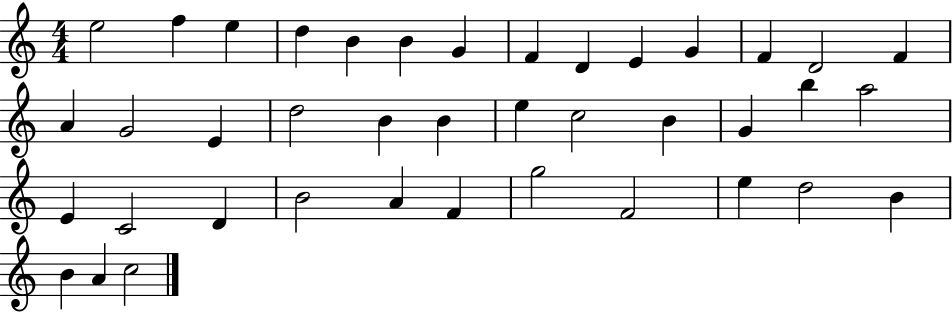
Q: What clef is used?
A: treble